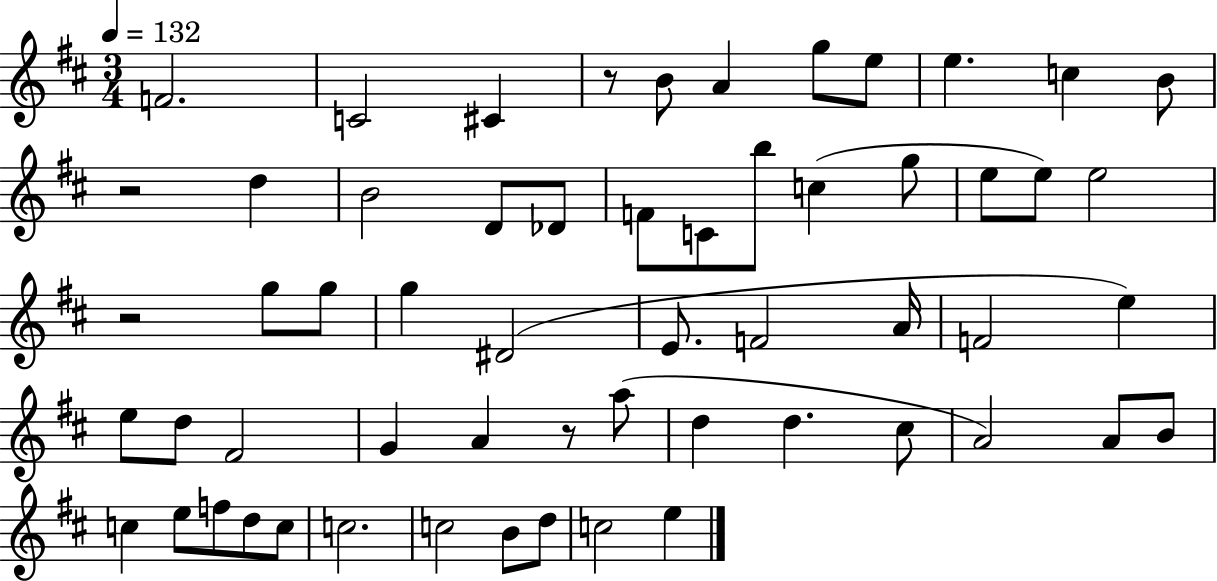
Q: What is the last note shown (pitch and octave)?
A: E5